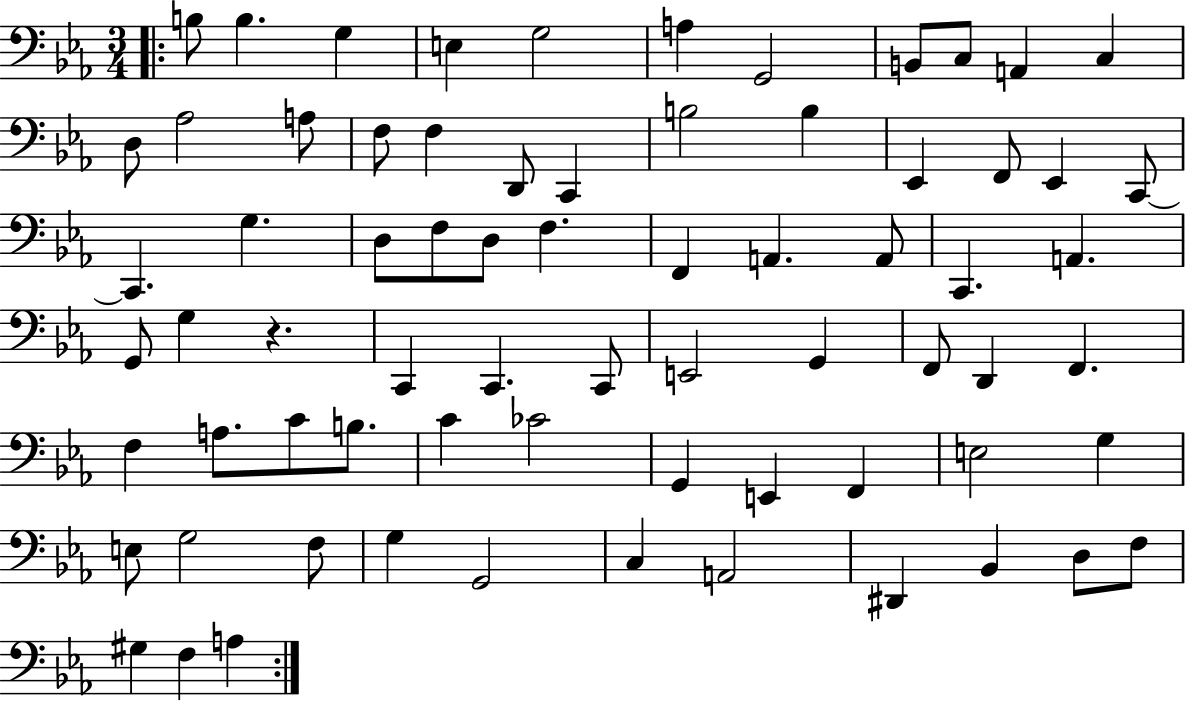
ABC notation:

X:1
T:
M:3/4
L:1/8
K:Eb clef=bass
|: =B, =B,3 G,2 | =E,2 G,4 | =A,2 G,,4 | =B,, C, =A,,2 C,2 |
D, A,4 =A, | F, F,2 D,, C,,2 | =B,4 =B,2 | E,,2 F,, E,,2 C,,- |
C,,3 G,3 | D, F, D, F,3 | F,,2 =A,,3 =A,, | C,,3 =A,,3 |
G,, G,2 z3 | C,,2 C,,3 C,, | =E,,4 G,,2 | F,, D,,2 F,,3 |
F,2 =A,3/2 C =B,3/2 | C2 _C4 | G,,2 =E,,2 F,,2 | =E,4 G,2 |
=E, G,4 F, | G,2 G,,4 | C,2 =A,,4 | ^D,,2 B,,2 =D, F, |
^G,2 F,2 =A,2 :|